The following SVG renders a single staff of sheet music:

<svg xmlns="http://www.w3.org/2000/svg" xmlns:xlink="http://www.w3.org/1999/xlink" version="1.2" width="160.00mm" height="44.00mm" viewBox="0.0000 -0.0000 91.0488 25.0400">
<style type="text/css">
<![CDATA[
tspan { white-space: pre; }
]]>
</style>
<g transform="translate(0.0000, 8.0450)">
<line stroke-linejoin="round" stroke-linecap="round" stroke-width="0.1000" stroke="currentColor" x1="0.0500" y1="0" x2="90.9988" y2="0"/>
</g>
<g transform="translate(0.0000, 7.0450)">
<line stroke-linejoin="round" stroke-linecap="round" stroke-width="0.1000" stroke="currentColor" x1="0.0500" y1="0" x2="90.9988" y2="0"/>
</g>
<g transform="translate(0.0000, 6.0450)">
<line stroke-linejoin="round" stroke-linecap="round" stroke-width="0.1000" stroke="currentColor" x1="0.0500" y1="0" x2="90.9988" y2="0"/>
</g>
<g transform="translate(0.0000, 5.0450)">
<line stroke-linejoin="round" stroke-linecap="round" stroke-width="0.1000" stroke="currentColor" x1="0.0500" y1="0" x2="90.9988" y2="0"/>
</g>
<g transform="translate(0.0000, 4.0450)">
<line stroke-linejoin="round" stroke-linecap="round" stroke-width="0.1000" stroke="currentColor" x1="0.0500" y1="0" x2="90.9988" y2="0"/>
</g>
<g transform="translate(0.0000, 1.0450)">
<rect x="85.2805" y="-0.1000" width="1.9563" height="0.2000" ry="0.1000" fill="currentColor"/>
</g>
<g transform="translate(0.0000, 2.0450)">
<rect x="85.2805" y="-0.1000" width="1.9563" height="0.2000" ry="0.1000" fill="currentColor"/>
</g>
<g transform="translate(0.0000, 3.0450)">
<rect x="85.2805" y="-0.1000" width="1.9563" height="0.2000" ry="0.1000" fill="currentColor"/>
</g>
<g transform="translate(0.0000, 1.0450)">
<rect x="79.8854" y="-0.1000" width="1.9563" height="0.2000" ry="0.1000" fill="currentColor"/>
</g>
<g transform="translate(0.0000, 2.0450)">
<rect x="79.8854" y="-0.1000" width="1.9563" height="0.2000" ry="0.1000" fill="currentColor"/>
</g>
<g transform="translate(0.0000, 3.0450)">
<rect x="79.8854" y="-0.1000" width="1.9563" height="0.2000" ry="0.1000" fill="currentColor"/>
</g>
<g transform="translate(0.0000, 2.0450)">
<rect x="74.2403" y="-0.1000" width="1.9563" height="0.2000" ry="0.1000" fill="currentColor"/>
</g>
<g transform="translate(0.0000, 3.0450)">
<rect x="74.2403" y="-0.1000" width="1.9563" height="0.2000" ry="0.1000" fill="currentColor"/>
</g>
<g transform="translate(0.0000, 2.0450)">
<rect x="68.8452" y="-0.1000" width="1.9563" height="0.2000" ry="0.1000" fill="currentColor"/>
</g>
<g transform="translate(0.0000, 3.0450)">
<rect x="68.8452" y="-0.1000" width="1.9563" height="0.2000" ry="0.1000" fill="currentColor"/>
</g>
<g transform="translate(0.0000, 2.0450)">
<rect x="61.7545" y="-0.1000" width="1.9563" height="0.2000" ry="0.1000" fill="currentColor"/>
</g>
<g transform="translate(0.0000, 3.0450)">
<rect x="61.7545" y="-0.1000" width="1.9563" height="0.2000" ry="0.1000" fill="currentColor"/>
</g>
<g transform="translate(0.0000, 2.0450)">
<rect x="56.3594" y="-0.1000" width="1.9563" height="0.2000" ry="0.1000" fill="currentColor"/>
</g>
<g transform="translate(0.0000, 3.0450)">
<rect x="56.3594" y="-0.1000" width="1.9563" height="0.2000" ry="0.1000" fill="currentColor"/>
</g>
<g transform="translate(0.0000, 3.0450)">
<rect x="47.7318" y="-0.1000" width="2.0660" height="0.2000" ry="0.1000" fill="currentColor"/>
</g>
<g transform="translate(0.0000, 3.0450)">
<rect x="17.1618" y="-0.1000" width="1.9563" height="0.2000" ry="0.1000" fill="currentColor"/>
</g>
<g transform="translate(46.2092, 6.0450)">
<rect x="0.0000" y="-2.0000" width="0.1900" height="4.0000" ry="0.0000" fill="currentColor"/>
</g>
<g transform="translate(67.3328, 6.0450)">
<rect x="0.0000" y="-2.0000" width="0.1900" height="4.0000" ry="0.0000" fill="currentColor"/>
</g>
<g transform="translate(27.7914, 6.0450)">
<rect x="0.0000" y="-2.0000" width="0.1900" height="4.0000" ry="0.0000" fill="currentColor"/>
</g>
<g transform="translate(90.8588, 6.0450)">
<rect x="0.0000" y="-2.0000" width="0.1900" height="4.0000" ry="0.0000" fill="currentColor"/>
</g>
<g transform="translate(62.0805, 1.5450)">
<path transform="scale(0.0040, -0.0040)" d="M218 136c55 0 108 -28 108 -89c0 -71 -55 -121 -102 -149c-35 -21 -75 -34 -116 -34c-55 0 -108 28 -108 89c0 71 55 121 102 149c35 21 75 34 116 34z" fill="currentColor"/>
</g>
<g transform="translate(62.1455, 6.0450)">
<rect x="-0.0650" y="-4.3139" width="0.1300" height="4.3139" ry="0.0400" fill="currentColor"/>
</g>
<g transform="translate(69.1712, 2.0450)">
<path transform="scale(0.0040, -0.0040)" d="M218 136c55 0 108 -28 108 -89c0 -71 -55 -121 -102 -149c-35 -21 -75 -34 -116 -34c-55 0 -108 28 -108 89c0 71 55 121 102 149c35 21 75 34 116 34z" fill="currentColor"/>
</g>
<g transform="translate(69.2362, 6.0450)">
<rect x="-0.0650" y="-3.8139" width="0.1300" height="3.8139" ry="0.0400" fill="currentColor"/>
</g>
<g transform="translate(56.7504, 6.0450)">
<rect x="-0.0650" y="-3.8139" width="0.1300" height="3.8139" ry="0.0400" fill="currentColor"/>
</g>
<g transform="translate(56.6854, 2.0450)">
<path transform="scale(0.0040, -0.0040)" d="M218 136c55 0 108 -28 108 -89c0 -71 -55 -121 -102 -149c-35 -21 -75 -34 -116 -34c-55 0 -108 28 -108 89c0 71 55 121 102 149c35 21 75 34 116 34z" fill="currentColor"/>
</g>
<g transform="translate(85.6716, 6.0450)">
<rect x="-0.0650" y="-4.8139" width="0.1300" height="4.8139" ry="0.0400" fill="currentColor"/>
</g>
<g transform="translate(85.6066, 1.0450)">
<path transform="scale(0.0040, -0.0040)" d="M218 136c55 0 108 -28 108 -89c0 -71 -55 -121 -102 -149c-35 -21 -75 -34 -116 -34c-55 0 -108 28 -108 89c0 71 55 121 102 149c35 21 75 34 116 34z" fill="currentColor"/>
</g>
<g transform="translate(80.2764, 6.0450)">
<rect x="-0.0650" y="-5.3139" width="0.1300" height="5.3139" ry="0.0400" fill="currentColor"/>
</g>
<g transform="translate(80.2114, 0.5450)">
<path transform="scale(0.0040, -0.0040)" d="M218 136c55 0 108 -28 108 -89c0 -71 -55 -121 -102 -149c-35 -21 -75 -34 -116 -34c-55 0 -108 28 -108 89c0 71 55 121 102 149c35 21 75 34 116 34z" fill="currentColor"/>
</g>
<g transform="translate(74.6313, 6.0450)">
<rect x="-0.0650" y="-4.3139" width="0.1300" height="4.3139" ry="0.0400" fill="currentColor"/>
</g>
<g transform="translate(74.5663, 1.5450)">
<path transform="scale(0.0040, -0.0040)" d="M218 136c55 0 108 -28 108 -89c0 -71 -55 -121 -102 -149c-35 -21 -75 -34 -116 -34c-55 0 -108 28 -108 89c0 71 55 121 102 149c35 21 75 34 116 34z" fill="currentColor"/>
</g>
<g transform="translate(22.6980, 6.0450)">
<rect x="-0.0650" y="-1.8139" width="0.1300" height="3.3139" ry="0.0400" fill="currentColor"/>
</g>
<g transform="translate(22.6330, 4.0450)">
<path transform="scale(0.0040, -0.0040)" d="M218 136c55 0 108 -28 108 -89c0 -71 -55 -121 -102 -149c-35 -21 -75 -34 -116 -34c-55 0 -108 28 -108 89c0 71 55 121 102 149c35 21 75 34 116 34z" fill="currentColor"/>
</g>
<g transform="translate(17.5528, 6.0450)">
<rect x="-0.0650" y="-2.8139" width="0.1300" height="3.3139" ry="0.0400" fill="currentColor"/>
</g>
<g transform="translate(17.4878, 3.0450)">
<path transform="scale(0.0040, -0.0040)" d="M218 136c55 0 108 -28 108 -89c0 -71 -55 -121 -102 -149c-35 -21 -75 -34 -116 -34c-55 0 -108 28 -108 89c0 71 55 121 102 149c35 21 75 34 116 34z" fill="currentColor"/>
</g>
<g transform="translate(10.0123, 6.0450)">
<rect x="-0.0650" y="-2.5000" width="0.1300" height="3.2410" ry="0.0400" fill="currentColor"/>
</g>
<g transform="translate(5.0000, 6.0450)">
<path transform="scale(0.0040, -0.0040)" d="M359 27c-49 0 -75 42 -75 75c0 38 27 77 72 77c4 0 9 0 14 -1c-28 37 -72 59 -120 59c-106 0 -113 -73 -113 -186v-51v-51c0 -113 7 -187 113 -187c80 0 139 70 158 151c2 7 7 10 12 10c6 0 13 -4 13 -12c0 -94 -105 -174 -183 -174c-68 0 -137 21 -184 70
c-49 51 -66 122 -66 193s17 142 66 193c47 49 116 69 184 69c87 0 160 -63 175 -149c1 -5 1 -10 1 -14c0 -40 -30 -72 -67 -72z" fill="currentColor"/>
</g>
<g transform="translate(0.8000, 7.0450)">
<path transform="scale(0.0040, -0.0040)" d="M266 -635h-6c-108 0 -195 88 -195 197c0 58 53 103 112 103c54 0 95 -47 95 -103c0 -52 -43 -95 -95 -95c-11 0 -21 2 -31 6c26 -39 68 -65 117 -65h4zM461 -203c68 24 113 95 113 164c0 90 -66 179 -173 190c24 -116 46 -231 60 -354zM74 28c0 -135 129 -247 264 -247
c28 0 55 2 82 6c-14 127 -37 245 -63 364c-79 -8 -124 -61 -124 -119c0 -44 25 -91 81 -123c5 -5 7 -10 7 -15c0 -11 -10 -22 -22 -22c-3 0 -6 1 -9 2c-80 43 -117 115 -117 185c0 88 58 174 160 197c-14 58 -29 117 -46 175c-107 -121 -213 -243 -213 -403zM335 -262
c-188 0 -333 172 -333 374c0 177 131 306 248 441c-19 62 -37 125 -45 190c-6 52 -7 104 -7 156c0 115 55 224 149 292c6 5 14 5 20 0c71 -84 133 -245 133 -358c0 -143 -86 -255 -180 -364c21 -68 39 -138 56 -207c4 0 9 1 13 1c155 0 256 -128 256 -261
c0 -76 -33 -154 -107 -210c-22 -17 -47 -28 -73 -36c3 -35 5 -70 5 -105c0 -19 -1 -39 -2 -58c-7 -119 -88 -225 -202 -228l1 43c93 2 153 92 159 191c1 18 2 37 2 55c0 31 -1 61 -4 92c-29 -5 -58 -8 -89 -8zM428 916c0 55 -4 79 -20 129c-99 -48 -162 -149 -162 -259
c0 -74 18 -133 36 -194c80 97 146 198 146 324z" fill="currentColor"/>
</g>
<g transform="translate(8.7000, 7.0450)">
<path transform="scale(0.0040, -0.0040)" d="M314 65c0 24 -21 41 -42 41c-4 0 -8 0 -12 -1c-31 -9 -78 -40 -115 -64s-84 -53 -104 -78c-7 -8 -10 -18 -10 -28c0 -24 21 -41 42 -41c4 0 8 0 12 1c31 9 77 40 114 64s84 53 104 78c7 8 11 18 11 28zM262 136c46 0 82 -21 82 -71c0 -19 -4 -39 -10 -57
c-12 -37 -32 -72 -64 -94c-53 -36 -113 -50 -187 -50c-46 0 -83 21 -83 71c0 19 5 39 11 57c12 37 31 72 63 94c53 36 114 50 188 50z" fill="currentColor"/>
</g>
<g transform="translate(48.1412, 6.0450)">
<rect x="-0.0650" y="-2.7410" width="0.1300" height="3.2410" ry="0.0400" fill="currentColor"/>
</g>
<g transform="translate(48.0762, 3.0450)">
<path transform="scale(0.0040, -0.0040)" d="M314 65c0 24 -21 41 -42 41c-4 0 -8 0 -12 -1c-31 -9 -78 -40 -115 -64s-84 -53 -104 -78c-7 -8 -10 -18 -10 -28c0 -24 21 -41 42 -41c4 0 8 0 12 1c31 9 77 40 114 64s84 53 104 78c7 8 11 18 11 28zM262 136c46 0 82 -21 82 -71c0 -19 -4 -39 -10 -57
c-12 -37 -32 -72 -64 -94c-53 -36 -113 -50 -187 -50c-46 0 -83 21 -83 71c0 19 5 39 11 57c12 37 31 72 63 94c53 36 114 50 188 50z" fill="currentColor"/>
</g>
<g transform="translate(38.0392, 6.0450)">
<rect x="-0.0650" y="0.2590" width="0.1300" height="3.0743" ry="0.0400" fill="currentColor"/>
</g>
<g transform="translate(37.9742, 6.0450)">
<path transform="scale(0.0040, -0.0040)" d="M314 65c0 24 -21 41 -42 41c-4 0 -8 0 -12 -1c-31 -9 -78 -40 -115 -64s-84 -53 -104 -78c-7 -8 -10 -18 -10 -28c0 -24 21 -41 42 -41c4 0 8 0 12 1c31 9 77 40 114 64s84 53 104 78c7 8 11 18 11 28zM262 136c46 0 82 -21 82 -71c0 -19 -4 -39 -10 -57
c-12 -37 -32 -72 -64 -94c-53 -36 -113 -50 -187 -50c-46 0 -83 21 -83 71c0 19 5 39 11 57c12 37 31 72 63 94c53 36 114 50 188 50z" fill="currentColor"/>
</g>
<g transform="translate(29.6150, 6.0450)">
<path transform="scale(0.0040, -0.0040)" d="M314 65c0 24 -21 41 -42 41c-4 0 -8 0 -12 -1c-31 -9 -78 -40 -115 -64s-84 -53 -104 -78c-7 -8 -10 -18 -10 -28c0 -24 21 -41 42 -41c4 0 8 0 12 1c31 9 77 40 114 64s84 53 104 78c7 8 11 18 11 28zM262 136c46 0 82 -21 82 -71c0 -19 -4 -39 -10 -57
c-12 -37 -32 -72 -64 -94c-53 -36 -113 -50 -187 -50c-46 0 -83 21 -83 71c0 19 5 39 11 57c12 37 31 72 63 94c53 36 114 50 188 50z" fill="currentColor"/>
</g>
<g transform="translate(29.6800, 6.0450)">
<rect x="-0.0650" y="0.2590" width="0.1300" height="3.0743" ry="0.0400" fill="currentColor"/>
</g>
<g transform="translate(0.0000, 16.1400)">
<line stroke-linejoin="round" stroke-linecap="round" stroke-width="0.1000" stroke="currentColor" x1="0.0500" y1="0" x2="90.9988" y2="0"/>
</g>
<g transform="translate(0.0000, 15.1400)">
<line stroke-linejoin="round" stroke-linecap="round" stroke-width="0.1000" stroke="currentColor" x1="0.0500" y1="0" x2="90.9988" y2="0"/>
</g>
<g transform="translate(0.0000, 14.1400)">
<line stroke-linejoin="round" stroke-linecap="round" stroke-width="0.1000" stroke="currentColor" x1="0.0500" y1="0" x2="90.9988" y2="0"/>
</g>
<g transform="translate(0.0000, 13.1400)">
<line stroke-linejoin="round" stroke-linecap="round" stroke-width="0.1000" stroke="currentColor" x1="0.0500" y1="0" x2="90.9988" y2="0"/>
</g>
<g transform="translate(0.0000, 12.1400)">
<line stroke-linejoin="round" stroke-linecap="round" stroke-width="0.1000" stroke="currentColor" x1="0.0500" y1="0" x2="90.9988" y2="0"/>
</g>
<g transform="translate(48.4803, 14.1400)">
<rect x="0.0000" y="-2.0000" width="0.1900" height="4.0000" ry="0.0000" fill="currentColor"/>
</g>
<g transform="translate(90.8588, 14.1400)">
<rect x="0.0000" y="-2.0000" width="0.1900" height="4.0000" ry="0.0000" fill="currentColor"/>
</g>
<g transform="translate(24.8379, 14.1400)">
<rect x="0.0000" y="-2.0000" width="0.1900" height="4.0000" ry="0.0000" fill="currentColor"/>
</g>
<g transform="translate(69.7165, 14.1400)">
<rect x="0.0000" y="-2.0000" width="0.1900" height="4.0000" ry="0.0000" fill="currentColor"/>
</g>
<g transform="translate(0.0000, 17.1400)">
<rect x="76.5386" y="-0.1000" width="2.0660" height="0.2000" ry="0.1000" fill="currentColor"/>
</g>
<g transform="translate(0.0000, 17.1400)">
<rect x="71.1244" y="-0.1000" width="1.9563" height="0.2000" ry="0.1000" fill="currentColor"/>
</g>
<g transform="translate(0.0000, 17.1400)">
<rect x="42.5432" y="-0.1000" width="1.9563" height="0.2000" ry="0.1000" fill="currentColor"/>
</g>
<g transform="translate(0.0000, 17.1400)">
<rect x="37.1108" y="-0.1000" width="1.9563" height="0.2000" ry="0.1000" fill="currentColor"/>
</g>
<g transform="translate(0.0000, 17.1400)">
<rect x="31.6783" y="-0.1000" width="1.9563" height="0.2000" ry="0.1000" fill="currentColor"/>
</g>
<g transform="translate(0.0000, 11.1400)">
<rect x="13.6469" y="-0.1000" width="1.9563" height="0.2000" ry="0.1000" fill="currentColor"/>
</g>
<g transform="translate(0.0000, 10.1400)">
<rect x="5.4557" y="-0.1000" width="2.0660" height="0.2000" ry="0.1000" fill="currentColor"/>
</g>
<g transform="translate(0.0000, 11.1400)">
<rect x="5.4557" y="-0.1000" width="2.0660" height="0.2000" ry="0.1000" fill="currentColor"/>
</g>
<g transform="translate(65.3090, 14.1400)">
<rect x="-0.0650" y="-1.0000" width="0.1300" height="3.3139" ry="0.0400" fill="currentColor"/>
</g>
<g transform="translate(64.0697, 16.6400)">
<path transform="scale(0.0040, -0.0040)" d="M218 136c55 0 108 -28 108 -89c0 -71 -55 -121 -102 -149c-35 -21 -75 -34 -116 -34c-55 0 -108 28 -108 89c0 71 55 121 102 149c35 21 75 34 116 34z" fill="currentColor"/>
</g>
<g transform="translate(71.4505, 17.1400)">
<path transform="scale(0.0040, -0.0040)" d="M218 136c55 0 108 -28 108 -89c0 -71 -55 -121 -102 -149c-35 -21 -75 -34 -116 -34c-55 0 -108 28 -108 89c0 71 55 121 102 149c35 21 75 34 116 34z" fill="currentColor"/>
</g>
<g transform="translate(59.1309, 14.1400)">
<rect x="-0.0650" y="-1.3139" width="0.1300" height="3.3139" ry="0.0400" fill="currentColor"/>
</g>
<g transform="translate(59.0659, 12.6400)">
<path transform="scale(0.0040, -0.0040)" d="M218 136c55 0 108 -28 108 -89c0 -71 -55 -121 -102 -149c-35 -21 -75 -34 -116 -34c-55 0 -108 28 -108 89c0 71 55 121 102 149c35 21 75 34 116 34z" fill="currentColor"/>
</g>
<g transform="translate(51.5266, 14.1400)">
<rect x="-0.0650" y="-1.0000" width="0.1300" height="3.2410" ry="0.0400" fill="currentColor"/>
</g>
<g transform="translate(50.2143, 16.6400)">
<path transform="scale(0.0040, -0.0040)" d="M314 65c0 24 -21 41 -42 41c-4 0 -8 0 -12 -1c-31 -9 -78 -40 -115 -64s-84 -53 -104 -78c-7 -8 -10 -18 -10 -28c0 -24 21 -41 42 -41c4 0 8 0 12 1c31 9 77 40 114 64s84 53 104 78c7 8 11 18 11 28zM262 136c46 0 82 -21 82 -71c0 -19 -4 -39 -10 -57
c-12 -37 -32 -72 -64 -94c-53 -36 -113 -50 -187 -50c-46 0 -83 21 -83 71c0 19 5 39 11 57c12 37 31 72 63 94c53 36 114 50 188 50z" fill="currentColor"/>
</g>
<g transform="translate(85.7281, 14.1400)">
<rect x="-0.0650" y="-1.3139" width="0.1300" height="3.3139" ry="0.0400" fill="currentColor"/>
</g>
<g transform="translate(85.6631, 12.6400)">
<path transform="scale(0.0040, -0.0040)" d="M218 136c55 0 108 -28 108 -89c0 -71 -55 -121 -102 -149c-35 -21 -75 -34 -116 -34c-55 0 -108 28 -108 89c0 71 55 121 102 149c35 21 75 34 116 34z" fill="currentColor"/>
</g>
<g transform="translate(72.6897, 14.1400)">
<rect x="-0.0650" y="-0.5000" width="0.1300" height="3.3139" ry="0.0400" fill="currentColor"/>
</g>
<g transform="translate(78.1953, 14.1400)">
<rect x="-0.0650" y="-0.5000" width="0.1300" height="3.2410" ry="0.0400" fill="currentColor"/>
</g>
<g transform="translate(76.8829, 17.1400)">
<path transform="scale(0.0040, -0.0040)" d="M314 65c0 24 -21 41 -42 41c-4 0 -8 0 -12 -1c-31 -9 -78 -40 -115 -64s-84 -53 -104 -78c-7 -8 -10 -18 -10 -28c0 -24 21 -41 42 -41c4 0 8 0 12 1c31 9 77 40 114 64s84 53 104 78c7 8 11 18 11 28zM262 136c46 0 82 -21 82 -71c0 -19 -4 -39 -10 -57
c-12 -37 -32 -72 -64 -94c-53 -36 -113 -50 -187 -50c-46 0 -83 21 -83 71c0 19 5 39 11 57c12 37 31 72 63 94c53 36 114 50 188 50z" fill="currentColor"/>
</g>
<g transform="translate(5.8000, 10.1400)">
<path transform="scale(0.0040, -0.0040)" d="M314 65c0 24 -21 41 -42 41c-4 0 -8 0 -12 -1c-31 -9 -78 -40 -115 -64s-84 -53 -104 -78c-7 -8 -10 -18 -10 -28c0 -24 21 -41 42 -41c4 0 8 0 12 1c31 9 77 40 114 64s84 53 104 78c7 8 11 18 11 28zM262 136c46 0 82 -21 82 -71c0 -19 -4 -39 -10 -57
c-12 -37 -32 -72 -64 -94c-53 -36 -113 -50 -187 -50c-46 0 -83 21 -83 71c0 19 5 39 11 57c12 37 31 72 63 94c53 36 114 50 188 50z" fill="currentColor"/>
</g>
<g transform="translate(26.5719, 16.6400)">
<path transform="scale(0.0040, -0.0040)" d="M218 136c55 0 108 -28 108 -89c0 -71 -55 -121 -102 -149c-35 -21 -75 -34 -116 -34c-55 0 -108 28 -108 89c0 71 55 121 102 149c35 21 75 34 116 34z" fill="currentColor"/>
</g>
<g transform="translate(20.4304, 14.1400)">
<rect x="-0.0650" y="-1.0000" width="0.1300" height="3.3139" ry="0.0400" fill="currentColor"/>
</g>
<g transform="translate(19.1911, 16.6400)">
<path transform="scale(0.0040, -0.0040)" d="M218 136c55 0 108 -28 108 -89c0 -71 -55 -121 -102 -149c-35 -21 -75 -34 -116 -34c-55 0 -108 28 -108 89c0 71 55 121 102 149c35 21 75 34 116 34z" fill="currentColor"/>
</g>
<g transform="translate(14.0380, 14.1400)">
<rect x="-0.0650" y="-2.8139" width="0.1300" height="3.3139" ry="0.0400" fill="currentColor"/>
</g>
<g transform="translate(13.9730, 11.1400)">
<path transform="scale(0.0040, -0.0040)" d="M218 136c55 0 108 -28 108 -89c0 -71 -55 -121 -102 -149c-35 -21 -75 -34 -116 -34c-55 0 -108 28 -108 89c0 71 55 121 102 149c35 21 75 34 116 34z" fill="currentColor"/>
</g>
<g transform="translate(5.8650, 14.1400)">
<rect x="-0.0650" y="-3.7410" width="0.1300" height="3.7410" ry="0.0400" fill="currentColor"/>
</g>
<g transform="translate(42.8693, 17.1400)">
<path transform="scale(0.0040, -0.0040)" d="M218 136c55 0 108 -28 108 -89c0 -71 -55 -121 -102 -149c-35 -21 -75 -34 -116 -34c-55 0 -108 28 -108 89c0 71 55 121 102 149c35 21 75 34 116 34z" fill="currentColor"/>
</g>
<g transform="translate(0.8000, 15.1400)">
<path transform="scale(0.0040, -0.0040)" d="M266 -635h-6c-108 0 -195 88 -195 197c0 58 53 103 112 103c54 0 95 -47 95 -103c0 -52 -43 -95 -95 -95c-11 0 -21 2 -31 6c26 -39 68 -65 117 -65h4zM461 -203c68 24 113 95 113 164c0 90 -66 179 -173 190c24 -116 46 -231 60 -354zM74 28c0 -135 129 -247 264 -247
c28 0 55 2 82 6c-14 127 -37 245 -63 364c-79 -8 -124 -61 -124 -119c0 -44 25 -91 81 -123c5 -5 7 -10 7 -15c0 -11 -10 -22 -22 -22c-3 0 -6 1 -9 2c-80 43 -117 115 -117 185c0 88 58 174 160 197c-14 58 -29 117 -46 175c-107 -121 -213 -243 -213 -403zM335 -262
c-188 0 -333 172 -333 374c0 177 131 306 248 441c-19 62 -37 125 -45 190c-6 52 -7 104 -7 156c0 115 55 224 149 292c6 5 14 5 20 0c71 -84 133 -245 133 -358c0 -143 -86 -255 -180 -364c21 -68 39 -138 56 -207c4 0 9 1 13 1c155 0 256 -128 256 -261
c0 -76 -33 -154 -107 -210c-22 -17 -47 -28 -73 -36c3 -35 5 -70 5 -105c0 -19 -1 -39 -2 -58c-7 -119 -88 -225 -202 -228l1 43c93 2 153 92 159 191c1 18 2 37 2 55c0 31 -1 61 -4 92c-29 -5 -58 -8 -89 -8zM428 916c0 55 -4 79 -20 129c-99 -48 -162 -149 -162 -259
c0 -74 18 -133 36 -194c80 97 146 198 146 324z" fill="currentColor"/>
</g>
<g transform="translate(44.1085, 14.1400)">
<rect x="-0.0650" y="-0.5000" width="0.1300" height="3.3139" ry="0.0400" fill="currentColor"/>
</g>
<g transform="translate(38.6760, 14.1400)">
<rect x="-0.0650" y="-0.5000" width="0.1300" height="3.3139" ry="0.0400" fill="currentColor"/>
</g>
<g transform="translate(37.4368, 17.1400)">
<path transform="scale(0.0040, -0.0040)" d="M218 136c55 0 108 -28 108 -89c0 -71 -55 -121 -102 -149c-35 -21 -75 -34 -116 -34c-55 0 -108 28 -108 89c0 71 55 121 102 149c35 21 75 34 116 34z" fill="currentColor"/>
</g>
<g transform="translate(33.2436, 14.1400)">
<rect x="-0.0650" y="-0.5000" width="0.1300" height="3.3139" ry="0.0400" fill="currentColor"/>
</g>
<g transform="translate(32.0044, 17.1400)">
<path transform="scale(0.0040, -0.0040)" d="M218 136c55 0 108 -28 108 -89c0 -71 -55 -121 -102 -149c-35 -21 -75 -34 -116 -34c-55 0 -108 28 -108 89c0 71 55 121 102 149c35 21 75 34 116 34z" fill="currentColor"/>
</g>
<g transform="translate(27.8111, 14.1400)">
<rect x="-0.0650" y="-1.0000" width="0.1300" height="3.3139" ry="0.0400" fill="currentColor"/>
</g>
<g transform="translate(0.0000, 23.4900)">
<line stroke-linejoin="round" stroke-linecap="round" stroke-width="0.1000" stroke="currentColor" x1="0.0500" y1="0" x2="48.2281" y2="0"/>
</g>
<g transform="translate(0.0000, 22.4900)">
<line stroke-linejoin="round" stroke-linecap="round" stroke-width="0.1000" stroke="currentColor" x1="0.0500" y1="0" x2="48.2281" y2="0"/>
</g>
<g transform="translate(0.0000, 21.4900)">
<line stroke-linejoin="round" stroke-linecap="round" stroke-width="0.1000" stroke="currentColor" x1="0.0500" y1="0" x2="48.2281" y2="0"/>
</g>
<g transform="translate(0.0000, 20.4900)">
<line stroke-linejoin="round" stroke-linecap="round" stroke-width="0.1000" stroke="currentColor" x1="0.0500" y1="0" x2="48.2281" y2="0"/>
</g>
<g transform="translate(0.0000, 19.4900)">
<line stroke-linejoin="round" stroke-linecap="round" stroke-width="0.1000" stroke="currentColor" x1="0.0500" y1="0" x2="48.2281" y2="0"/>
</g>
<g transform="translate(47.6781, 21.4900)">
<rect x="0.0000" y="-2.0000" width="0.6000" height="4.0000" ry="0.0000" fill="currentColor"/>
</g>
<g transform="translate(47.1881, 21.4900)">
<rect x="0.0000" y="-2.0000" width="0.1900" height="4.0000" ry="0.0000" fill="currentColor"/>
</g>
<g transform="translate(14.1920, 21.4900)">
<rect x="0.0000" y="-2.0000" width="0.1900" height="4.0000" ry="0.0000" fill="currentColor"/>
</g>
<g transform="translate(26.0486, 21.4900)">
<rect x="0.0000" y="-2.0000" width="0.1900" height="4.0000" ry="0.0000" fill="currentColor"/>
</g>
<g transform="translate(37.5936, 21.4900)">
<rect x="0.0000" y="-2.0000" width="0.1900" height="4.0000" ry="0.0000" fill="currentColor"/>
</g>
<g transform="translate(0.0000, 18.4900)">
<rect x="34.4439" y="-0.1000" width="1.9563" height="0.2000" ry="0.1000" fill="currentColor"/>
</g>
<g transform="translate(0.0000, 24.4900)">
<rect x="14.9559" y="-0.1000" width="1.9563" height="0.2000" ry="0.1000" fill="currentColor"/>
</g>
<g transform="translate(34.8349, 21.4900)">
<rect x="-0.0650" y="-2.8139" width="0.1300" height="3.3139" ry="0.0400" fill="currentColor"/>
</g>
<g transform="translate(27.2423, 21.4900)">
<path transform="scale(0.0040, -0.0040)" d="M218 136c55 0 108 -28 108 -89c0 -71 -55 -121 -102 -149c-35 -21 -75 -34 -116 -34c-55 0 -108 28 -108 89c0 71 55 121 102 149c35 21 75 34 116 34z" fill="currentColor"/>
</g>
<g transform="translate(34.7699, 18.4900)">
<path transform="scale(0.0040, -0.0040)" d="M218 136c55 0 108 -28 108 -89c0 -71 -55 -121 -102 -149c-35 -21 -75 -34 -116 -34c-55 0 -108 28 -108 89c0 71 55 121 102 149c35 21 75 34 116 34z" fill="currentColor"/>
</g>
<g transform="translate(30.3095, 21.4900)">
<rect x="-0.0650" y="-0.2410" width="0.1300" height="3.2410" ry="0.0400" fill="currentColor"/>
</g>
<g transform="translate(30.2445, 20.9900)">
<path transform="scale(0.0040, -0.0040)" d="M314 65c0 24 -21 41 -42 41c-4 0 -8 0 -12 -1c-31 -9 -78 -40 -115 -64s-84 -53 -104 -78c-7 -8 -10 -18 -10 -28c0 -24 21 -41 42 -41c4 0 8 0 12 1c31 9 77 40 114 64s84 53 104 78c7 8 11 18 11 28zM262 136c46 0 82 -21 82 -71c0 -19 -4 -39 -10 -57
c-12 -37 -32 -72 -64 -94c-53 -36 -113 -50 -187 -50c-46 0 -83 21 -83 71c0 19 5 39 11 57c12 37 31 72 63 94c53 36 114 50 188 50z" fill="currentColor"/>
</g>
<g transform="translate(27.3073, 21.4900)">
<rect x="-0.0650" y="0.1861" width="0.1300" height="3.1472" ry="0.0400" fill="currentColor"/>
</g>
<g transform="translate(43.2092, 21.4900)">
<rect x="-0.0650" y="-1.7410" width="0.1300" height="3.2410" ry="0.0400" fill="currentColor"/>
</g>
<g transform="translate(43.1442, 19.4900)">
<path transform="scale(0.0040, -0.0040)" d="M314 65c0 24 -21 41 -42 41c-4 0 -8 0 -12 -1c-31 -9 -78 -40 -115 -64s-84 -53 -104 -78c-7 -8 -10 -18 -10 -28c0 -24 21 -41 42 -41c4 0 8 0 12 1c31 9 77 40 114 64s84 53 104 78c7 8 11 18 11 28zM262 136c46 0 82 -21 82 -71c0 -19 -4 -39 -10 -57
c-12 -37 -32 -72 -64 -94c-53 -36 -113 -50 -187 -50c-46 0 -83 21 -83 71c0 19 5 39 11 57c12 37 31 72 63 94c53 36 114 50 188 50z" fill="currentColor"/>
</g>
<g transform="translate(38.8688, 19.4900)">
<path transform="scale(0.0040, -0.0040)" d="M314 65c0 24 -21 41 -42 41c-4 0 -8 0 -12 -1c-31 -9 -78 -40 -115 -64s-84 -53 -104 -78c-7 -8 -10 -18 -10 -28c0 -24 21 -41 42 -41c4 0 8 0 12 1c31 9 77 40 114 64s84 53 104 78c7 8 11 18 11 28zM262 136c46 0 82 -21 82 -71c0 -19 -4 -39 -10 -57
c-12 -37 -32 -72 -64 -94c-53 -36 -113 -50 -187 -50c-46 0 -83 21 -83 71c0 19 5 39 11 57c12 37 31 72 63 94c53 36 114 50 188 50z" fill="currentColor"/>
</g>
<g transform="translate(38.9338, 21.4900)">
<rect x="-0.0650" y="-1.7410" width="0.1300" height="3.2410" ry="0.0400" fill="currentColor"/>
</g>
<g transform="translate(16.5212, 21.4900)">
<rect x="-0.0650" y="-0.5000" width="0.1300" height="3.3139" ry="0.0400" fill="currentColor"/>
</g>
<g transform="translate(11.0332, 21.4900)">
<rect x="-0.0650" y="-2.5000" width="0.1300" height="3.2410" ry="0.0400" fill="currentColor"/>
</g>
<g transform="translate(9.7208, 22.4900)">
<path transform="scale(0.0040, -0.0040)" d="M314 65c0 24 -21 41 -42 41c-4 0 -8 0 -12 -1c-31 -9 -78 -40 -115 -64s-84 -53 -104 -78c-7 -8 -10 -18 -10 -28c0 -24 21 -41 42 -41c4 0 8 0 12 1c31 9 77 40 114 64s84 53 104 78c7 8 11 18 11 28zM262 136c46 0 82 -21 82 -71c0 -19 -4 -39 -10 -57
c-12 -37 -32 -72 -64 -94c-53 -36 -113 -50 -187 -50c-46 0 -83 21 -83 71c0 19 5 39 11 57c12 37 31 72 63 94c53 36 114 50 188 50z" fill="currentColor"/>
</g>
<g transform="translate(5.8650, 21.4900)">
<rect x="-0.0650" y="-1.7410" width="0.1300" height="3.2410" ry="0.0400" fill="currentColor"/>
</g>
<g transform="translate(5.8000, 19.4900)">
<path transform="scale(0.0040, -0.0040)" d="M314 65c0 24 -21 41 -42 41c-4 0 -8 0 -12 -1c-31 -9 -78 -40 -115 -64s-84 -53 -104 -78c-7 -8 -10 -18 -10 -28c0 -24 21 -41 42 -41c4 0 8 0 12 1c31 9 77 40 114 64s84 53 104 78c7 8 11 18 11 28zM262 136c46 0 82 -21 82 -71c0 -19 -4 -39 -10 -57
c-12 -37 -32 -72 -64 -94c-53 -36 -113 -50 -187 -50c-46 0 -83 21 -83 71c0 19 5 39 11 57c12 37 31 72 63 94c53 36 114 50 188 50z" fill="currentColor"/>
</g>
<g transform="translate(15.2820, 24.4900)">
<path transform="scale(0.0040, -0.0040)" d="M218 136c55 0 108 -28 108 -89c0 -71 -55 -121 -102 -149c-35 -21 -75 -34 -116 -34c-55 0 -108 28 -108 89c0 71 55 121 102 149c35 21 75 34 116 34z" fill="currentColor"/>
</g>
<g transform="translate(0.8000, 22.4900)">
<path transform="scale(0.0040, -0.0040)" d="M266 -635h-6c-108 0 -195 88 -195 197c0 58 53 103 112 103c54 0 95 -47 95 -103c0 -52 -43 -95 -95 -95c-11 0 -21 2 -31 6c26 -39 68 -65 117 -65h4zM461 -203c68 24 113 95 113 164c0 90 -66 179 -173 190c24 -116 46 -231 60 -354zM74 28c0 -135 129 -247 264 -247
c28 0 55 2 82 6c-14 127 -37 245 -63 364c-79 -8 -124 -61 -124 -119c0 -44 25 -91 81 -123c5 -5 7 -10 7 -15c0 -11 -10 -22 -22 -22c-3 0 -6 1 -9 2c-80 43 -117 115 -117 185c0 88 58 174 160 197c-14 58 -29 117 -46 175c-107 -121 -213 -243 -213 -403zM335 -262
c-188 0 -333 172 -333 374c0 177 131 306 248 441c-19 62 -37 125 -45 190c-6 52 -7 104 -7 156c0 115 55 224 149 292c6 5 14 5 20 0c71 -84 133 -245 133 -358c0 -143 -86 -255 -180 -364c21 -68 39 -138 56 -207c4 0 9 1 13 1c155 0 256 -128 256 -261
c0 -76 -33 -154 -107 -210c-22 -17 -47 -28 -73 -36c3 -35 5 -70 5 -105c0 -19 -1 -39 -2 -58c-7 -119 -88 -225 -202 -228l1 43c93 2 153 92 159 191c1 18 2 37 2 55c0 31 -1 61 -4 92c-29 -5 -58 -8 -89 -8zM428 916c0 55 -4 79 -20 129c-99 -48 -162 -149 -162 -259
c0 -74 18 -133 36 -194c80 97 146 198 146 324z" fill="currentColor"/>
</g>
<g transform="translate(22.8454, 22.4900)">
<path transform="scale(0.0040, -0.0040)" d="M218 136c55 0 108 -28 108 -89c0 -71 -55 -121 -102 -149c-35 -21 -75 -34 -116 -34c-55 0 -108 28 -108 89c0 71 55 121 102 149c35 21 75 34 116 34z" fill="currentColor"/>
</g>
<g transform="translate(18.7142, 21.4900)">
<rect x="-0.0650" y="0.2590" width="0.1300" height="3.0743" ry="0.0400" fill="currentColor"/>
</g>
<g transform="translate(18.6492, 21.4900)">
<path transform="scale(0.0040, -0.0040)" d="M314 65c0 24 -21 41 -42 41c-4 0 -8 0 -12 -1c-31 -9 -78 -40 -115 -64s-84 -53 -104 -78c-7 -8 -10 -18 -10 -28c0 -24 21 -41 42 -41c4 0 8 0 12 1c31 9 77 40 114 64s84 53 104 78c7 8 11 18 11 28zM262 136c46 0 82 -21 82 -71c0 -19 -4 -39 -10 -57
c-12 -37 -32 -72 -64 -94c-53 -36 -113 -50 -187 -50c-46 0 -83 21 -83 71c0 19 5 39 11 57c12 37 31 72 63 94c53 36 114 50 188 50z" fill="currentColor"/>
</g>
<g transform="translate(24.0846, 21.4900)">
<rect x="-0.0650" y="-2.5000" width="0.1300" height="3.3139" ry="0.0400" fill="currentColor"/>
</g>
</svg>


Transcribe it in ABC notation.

X:1
T:
M:C
L:1/8
K:C
G4 a2 f2 | B4 B4 | a4 c'2 d'2 | c'2 d'2 f'2 e'2 |
c'4 a2 D2 | D2 C2 C2 C2 | D4 e2 D2 | C2 C4 e2 |
f4 G4 | C2 B4 G2 | B2 c4 a2 | f4 f4 |]